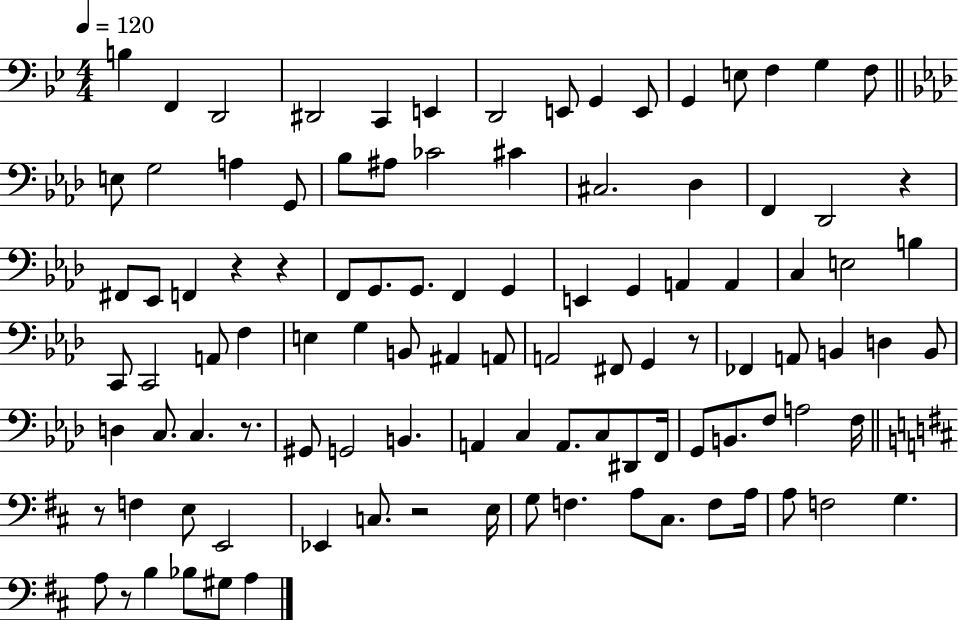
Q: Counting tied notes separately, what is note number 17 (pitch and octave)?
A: G3